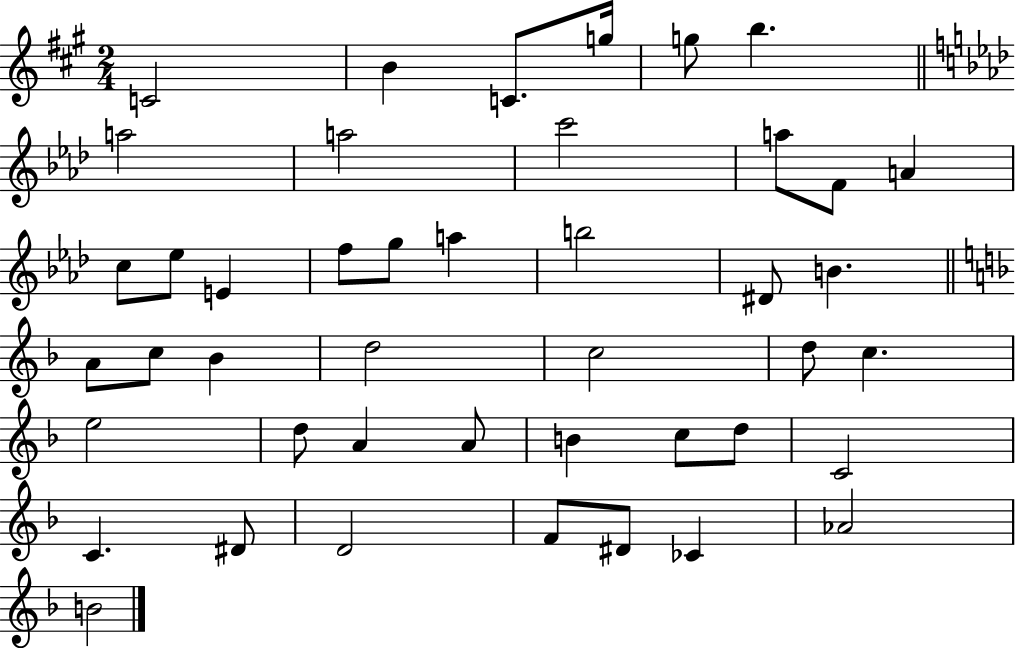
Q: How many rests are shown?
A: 0